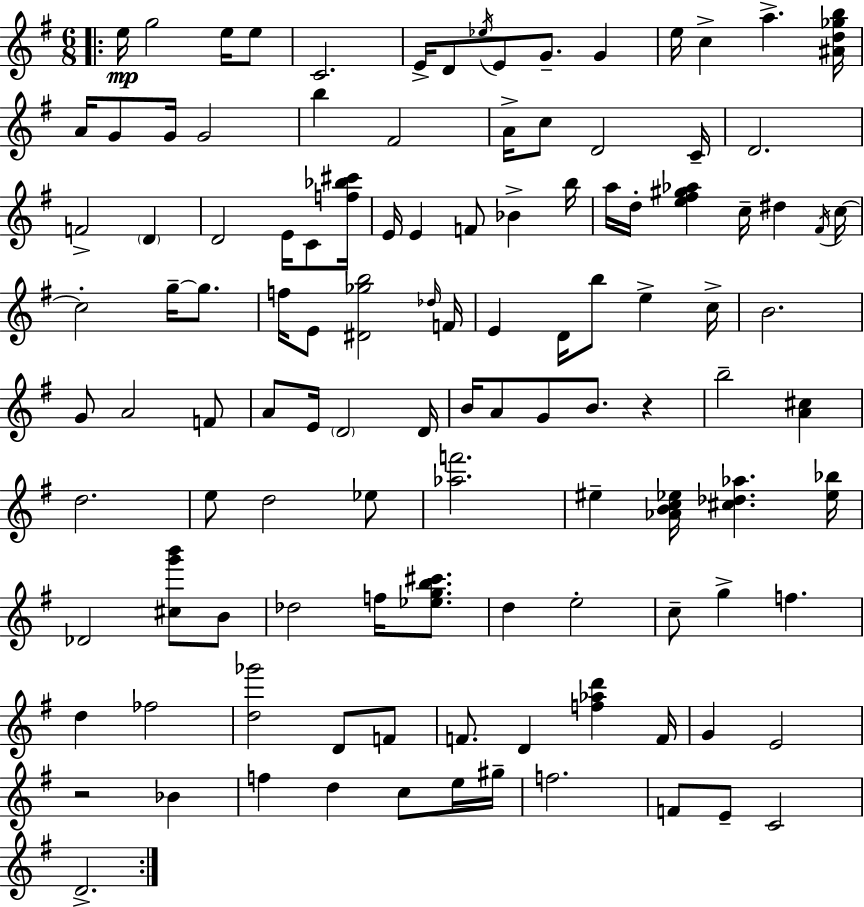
X:1
T:
M:6/8
L:1/8
K:Em
|: !mp!e/2 g4 e/2 e | C6 | !accent!E/2 D {/_e/2} =E !tenuto!G3/2 G2 | e/2 !accent!c2 !accent!a3 [^Ad_gb]/2 |
A/2 G G/2 G4 | b2 F4 | !accent!A/2 c D4 !tenuto!C/2 | D6 |
!accent!=F4 D2 | D4 E/2 C [=f_b^c']/2 | E/2 E2 =F !accent!_B2 =b/2 | a/2 .d/2 [ef^g_a]2 !tenuto!c/2 ^d2 {/F/2} c/2- |
.c4 !tenuto!g/2- g3/2 | =f/2 E [^D_gb]4 {_d/2} =F/2 | E2 D/2 b !accent!e2 !accent!c/2 | B6 |
G A4 =F | A E/2 D4 D/2 | B/2 A G B3/2 z2 | !tenuto!b4 [A^c]2 |
d6 | e d4 _e | [_a=f']6 | !tenuto!^e2 [_ABc_e]/2 [^c_d_a]3 [_e_b]/2 |
_D4 [^cg'b'] B | _d4 =f/2 [_egb^c']3/2 | d2 .e4 | !tenuto!c !accent!g2 =f3 |
d2 _f4 | [d_g']4 D =F | =F3/2 D2 [=f_ad']2 =F/2 | G2 E4 |
z4 _B2 | =f2 d2 c e/2 !tenuto!^g/2 | =f6 | =F !tenuto!E C4 |
!accent!D6 :|